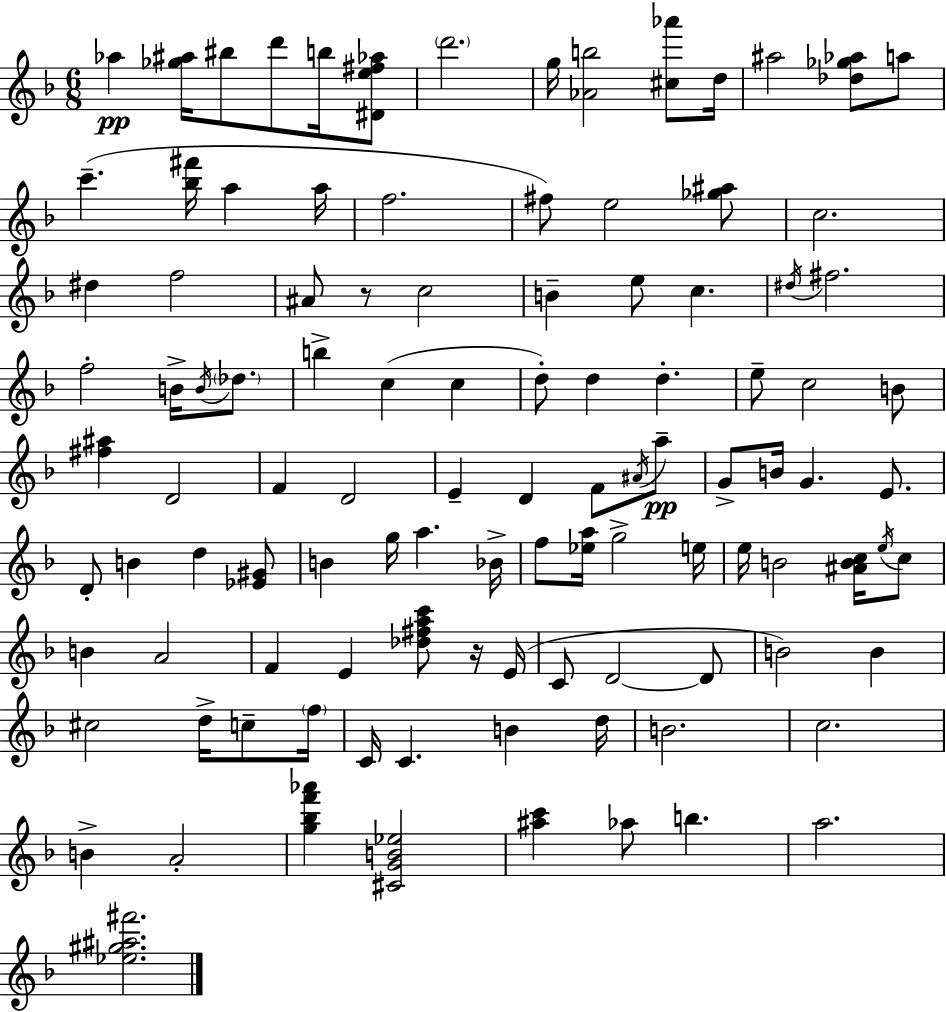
{
  \clef treble
  \numericTimeSignature
  \time 6/8
  \key d \minor
  aes''4\pp <ges'' ais''>16 bis''8 d'''8 b''16 <dis' e'' fis'' aes''>8 | \parenthesize d'''2. | g''16 <aes' b''>2 <cis'' aes'''>8 d''16 | ais''2 <des'' ges'' aes''>8 a''8 | \break c'''4.--( <bes'' fis'''>16 a''4 a''16 | f''2. | fis''8) e''2 <ges'' ais''>8 | c''2. | \break dis''4 f''2 | ais'8 r8 c''2 | b'4-- e''8 c''4. | \acciaccatura { dis''16 } fis''2. | \break f''2-. b'16-> \acciaccatura { b'16 } \parenthesize des''8. | b''4-> c''4( c''4 | d''8-.) d''4 d''4.-. | e''8-- c''2 b'8 | \break <fis'' ais''>4 d'2 | f'4 d'2 | e'4-- d'4 f'8 \acciaccatura { ais'16 }\pp a''8-- | g'8-> b'16 g'4. e'8. | \break d'8-. b'4 d''4 <ees' gis'>8 | b'4 g''16 a''4. bes'16-> | f''8 <ees'' a''>16 g''2-> e''16 | e''16 b'2 <ais' b' c''>16 \acciaccatura { e''16 } c''8 | \break b'4 a'2 | f'4 e'4 <des'' fis'' a'' c'''>8 r16 e'16( | c'8 d'2~ d'8 | b'2) b'4 | \break cis''2 d''16-> c''8-- \parenthesize f''16 | c'16 c'4. b'4 d''16 | b'2. | c''2. | \break b'4-> a'2-. | <g'' bes'' f''' aes'''>4 <cis' g' b' ees''>2 | <ais'' c'''>4 aes''8 b''4. | a''2. | \break <ees'' gis'' ais'' fis'''>2. | \bar "|."
}